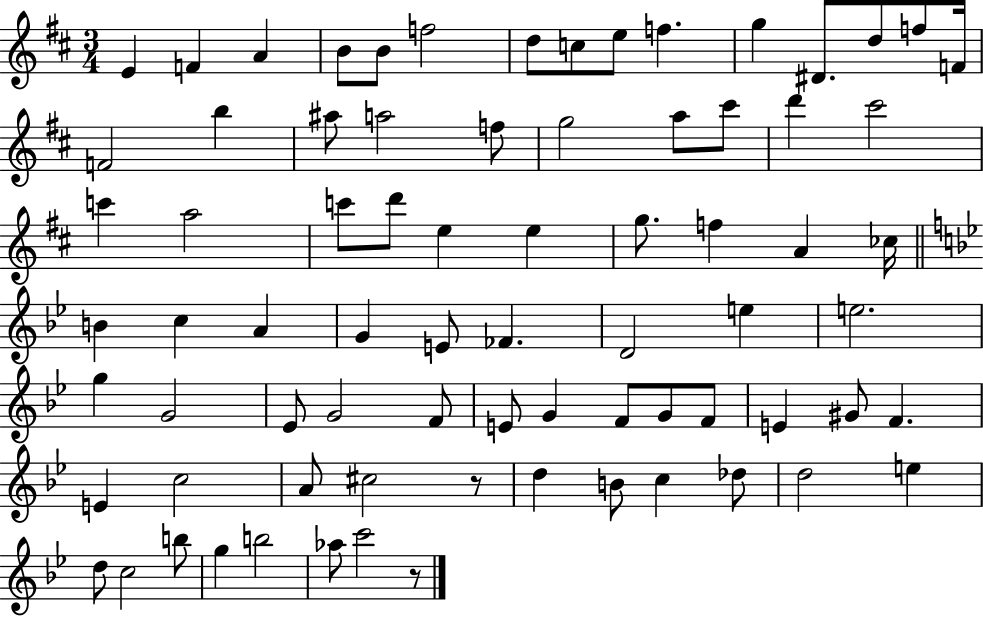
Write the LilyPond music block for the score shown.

{
  \clef treble
  \numericTimeSignature
  \time 3/4
  \key d \major
  e'4 f'4 a'4 | b'8 b'8 f''2 | d''8 c''8 e''8 f''4. | g''4 dis'8. d''8 f''8 f'16 | \break f'2 b''4 | ais''8 a''2 f''8 | g''2 a''8 cis'''8 | d'''4 cis'''2 | \break c'''4 a''2 | c'''8 d'''8 e''4 e''4 | g''8. f''4 a'4 ces''16 | \bar "||" \break \key g \minor b'4 c''4 a'4 | g'4 e'8 fes'4. | d'2 e''4 | e''2. | \break g''4 g'2 | ees'8 g'2 f'8 | e'8 g'4 f'8 g'8 f'8 | e'4 gis'8 f'4. | \break e'4 c''2 | a'8 cis''2 r8 | d''4 b'8 c''4 des''8 | d''2 e''4 | \break d''8 c''2 b''8 | g''4 b''2 | aes''8 c'''2 r8 | \bar "|."
}